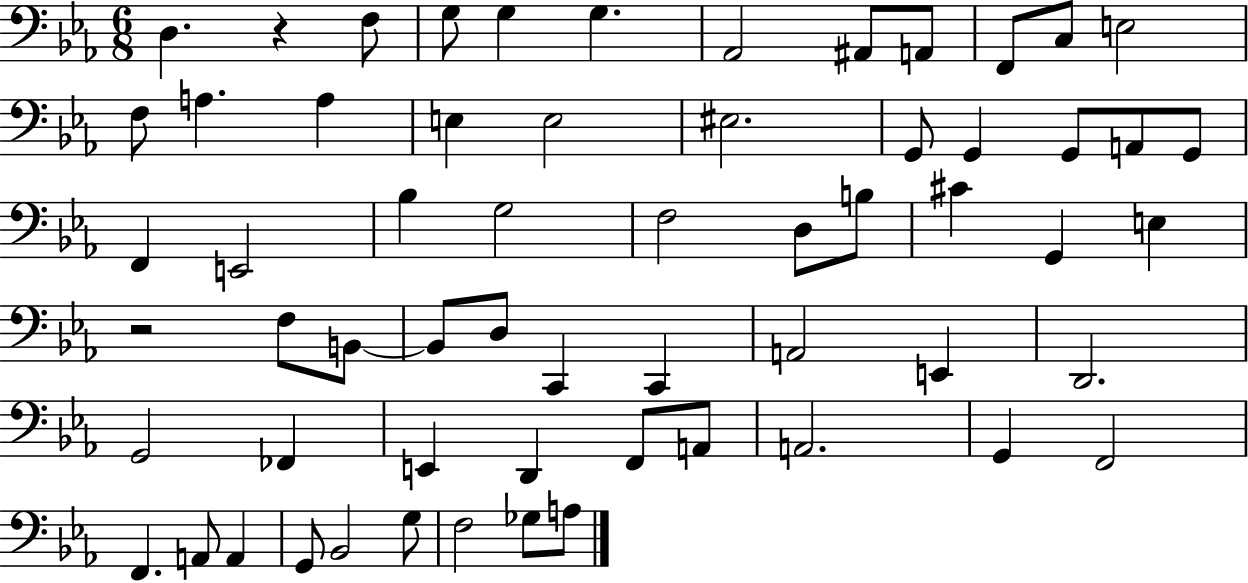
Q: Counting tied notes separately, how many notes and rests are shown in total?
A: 61